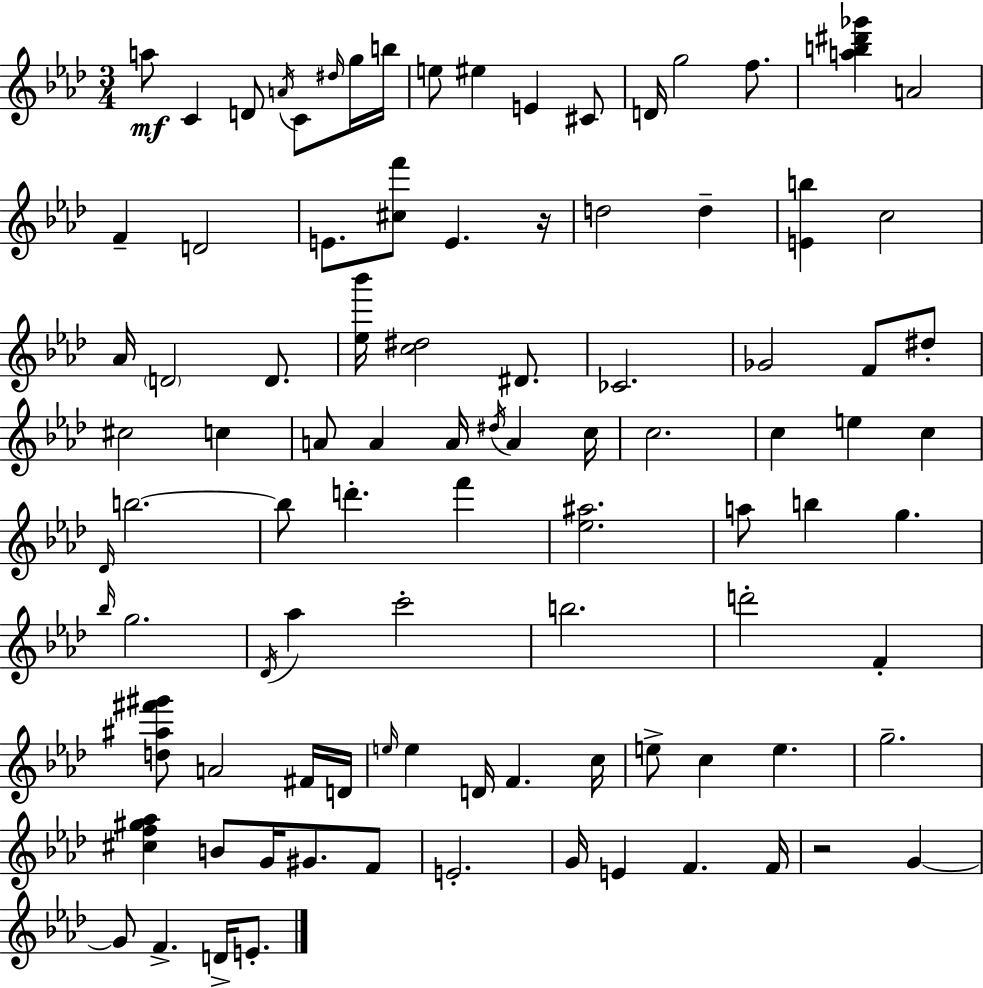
A5/e C4/q D4/e {A4/s} C4/e {D#5/s} G5/s B5/s E5/e E#5/q E4/q C#4/e D4/s G5/h F5/e. [A5,B5,D#6,Gb6]/q A4/h F4/q D4/h E4/e. [C#5,F6]/e E4/q. R/s D5/h D5/q [E4,B5]/q C5/h Ab4/s D4/h D4/e. [Eb5,Bb6]/s [C5,D#5]/h D#4/e. Cb4/h. Gb4/h F4/e D#5/e C#5/h C5/q A4/e A4/q A4/s {D#5/s} A4/q C5/s C5/h. C5/q E5/q C5/q {Db4/s} B5/h. B5/e D6/q. F6/q [Eb5,A#5]/h. A5/e B5/q G5/q. {Bb5/s} G5/h. {Db4/s} Ab5/q C6/h B5/h. D6/h F4/q [D5,A#5,F#6,G#6]/e A4/h F#4/s D4/s {E5/s} E5/q D4/s F4/q. C5/s E5/e C5/q E5/q. G5/h. [C#5,F5,G#5,Ab5]/q B4/e G4/s G#4/e. F4/e E4/h. G4/s E4/q F4/q. F4/s R/h G4/q G4/e F4/q. D4/s E4/e.